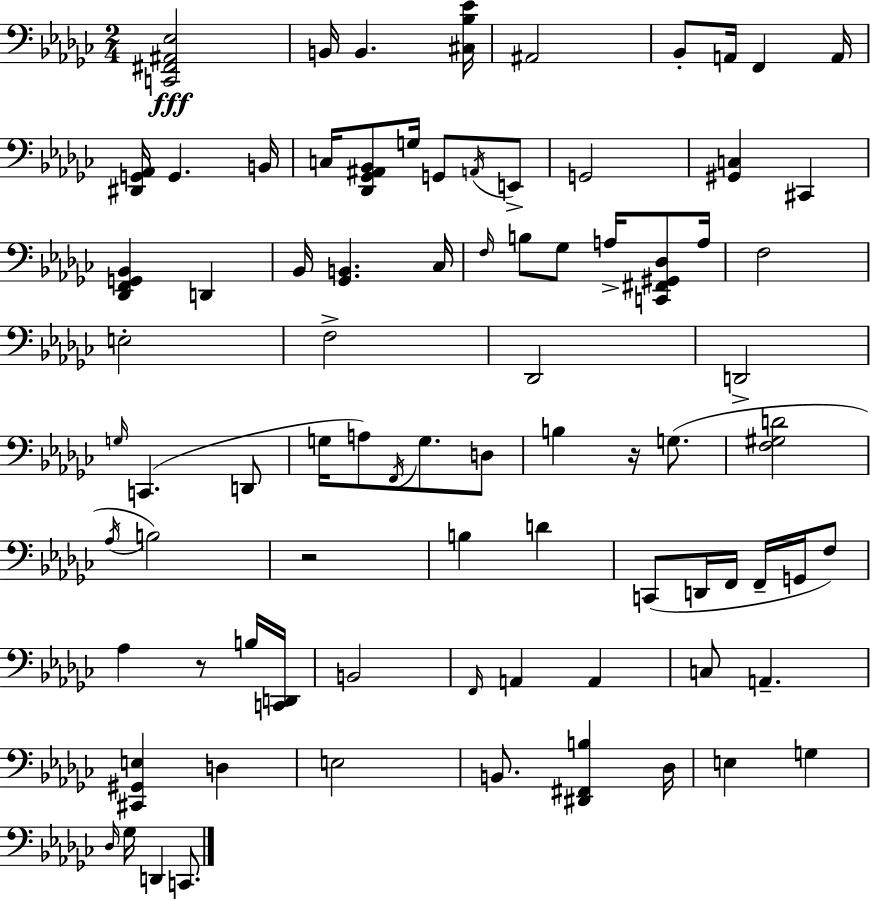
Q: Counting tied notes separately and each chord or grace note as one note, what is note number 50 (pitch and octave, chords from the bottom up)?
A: B3